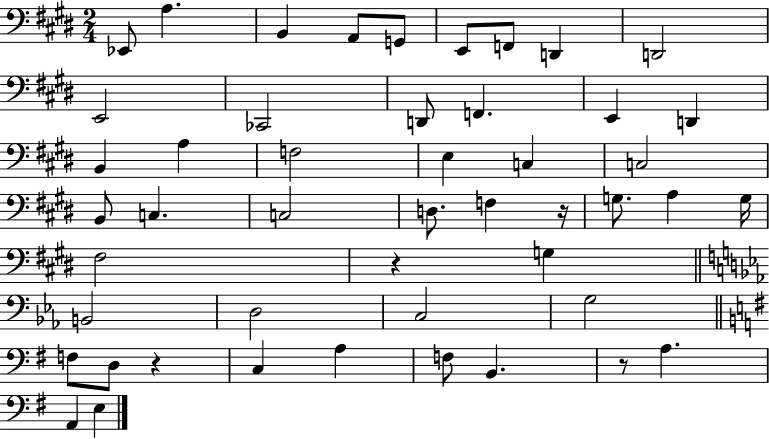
Eb2/e A3/q. B2/q A2/e G2/e E2/e F2/e D2/q D2/h E2/h Cb2/h D2/e F2/q. E2/q D2/q B2/q A3/q F3/h E3/q C3/q C3/h B2/e C3/q. C3/h D3/e. F3/q R/s G3/e. A3/q G3/s F#3/h R/q G3/q B2/h D3/h C3/h G3/h F3/e D3/e R/q C3/q A3/q F3/e B2/q. R/e A3/q. A2/q E3/q